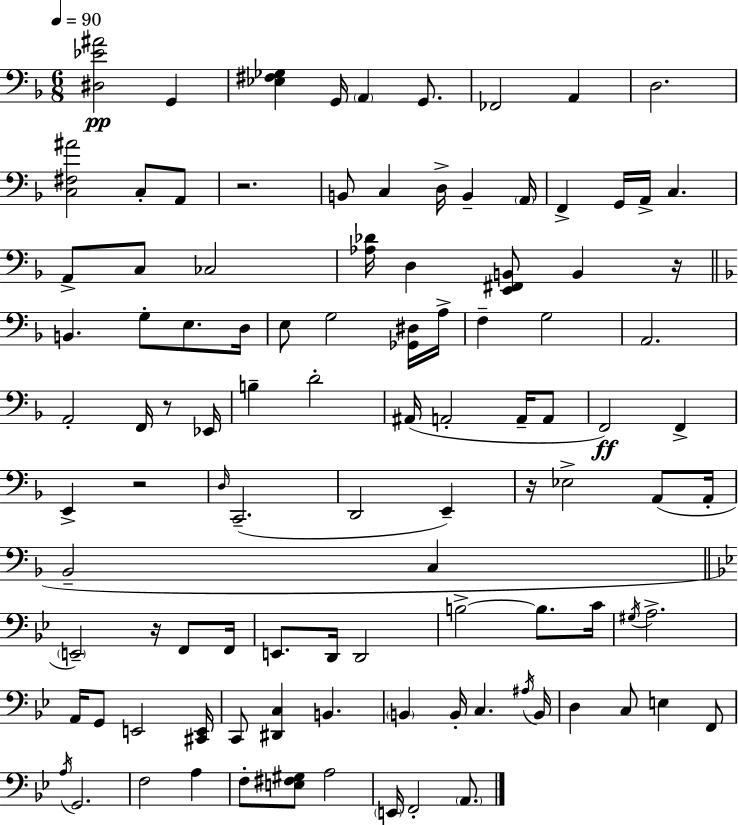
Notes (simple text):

[D#3,Eb4,A#4]/h G2/q [Eb3,F#3,Gb3]/q G2/s A2/q G2/e. Fb2/h A2/q D3/h. [C3,F#3,A#4]/h C3/e A2/e R/h. B2/e C3/q D3/s B2/q A2/s F2/q G2/s A2/s C3/q. A2/e C3/e Cb3/h [Ab3,Db4]/s D3/q [E2,F#2,B2]/e B2/q R/s B2/q. G3/e E3/e. D3/s E3/e G3/h [Gb2,D#3]/s A3/s F3/q G3/h A2/h. A2/h F2/s R/e Eb2/s B3/q D4/h A#2/s A2/h A2/s A2/e F2/h F2/q E2/q R/h {D3/s} C2/h. D2/h E2/q R/s Eb3/h A2/e A2/s Bb2/h C3/q E2/h R/s F2/e F2/s E2/e. D2/s D2/h B3/h B3/e. C4/s {G#3/s} A3/h. A2/s G2/e E2/h [C#2,E2]/s C2/e [D#2,C3]/q B2/q. B2/q B2/s C3/q. {A#3/s} B2/s D3/q C3/e E3/q F2/e {A3/s} G2/h. F3/h A3/q F3/e [E3,F#3,G#3]/e A3/h E2/s F2/h A2/e.